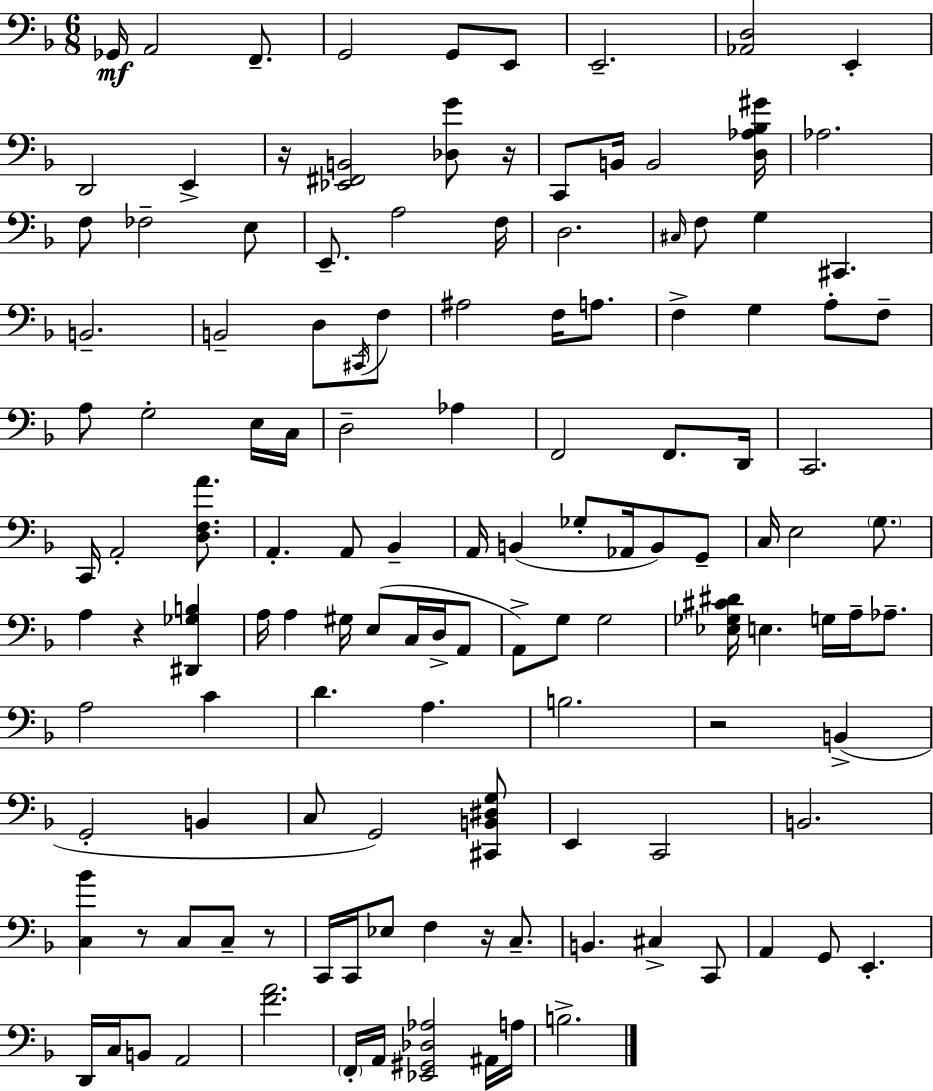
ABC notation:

X:1
T:
M:6/8
L:1/8
K:F clef=bass
!mf!_G,,/2 A,,4 !tenuto!F,,3/2 | G,,4 G,, E,, | !tenuto!E,,6 | [_A,,D,]4 .E,,2 |
D,,4 !accent!E,,2 | z/2 [_E,,^F,,=B,,]4 [_D,G] z/2 | C,, =B,,/2 =B,,4 [D,_A,_B,^G]/2 | _A,6 |
F, !tenuto!_F,4 E, | !tenuto!E,,3/2 A,4 F,/2 | D,6 | {^C,/2} F, G,2 ^C,,3 |
!tenuto!=B,,6 | !tenuto!=B,,4 D, {/^C,,/2} F, | ^A,4 F,/2 =A,3/2 | !accent!F,2 G,2 .A, !tenuto!F, |
A, .G,4 E,/2 C,/2 | !tenuto!D,4 _A,2 | F,,4 F,,3/2 D,,/2 | C,,6 |
C,,/2 .A,,4 [D,F,A]3/2 | .A,,3 A,, !tenuto!B,,2 | A,,/2 (=B,,2 ._G, _A,,/2 =B,,) !tenuto!=G,, | C,/2 E,4 G,3/2 |
A,2 z2 [^D,,_G,=B,]2 | A,/2 A,2 ^G,/2 (E, C,/2 !accent!D,/2 A,, | !accent!A,,) G, G,4 | [_E,_G,^C^D]/2 =E,3 =G,/2 !tenuto!A,/2 !tenuto!_A,3/2 |
A,4 C2 | D3 A,3 | =B,6 | z4 (!accent!=B,,2 |
.G,,4 =B,,2 | C, G,,4) [^C,,=B,,^D,G,] | E,,2 C,,4 | =B,,6 |
[C,B]2 z C, !tenuto!C, z | C,,/2 C,,/2 _E, F,2 z/2 !tenuto!C,3/2 | =B,,3 !accent!^C,2 =C,, | A,,2 G,, .E,,3 |
D,,/2 C,/2 =B,, A,,4 | [FA]6 | .F,,/2 A,,/2 [_E,,^G,,_D,_A,]4 ^A,,/2 =A,/2 | !accent!=B,6 |]